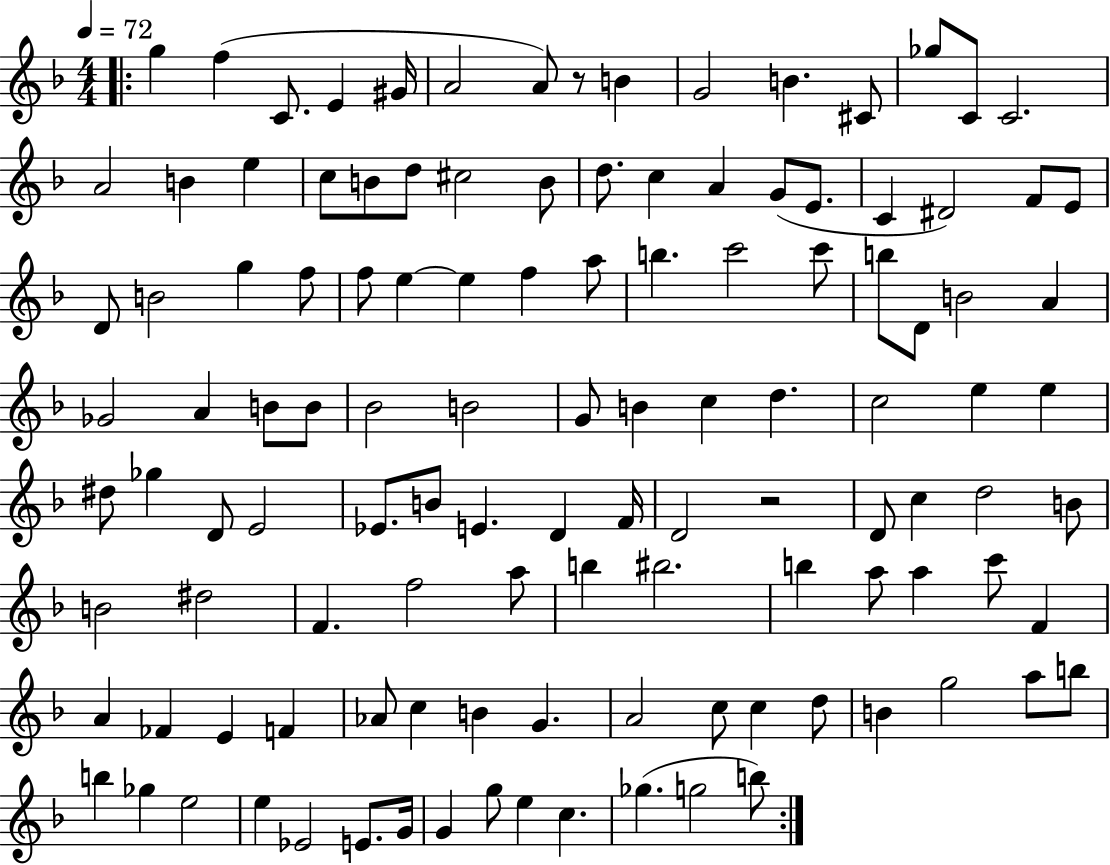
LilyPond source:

{
  \clef treble
  \numericTimeSignature
  \time 4/4
  \key f \major
  \tempo 4 = 72
  \repeat volta 2 { \bar ".|:" g''4 f''4( c'8. e'4 gis'16 | a'2 a'8) r8 b'4 | g'2 b'4. cis'8 | ges''8 c'8 c'2. | \break a'2 b'4 e''4 | c''8 b'8 d''8 cis''2 b'8 | d''8. c''4 a'4 g'8( e'8. | c'4 dis'2) f'8 e'8 | \break d'8 b'2 g''4 f''8 | f''8 e''4~ e''4 f''4 a''8 | b''4. c'''2 c'''8 | b''8 d'8 b'2 a'4 | \break ges'2 a'4 b'8 b'8 | bes'2 b'2 | g'8 b'4 c''4 d''4. | c''2 e''4 e''4 | \break dis''8 ges''4 d'8 e'2 | ees'8. b'8 e'4. d'4 f'16 | d'2 r2 | d'8 c''4 d''2 b'8 | \break b'2 dis''2 | f'4. f''2 a''8 | b''4 bis''2. | b''4 a''8 a''4 c'''8 f'4 | \break a'4 fes'4 e'4 f'4 | aes'8 c''4 b'4 g'4. | a'2 c''8 c''4 d''8 | b'4 g''2 a''8 b''8 | \break b''4 ges''4 e''2 | e''4 ees'2 e'8. g'16 | g'4 g''8 e''4 c''4. | ges''4.( g''2 b''8) | \break }
}